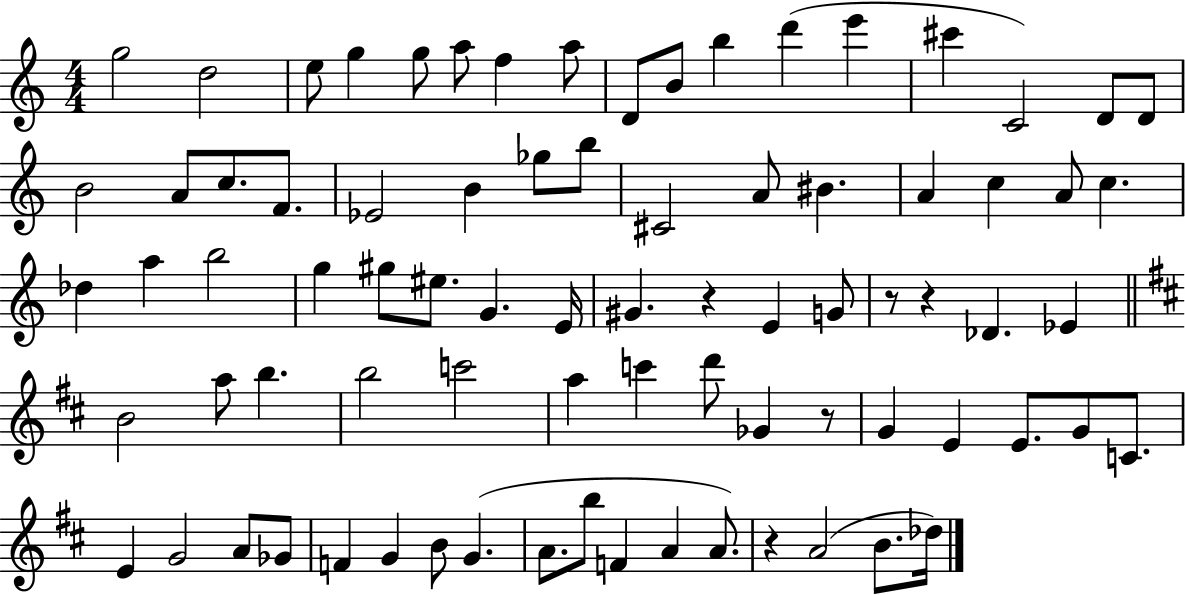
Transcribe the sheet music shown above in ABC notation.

X:1
T:
M:4/4
L:1/8
K:C
g4 d4 | e g2 g a f2 a | D B b2 (d'2 e'2 | ^c'2 =C4) D D |
B4 A c3/2 F3/2 | _E4 B2 _g b | ^C4 A ^B3 | A2 c2 A c3 |
_d2 a2 b4 | g2 ^g ^e3/2 =G3 =E/2 | ^G3 z2 E2 =G | z z2 _D3 _E2 ||
K:D
B4 a b3 | b4 =c'4 | a2 =c'2 d' _G2 z | G2 E2 E3/2 G =C3/2 |
E2 G4 A _G | =F2 G2 B (G3 | A3/2 b =F2 A2 A3/2) | z2 (A4 B3/2 _d/2) |]